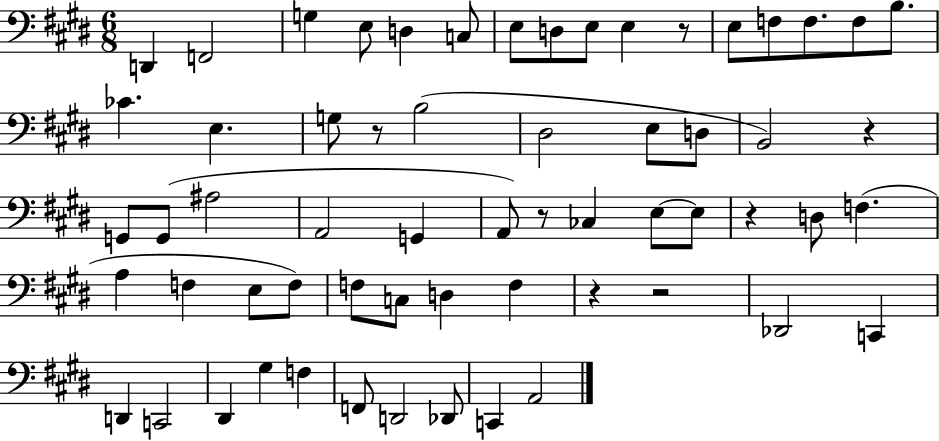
X:1
T:
M:6/8
L:1/8
K:E clef=bass
=D,,2 =F,,4 | =G,2 E, =D,2 =C, | E, =D, E, E,2 z | E, =F, =F,3/2 =F, B,3/2 |
_C3 E,3 | =G, z (B,4 | D,4 E, =D, | B,,4) z2 |
=G,, (=G,, ^A,4 | A,,4 =G,,2 | A,,) z _C,2 E,- E, | z2 =D, (=F,3 |
A,2 =F,2 E, =F,) | =F, =C, =D,2 =F,2 | z2 z4 | _D,,4 =C,,2 |
=D,,2 =C,,4 | D,,2 G,2 =F,2 | =F,, =D,,4 _D,, | =C,,2 A,,4 |]